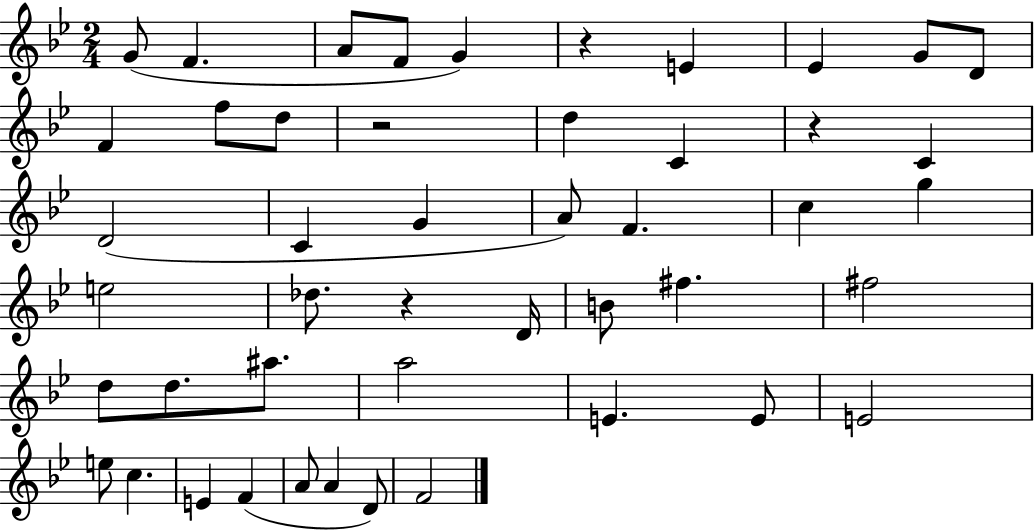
G4/e F4/q. A4/e F4/e G4/q R/q E4/q Eb4/q G4/e D4/e F4/q F5/e D5/e R/h D5/q C4/q R/q C4/q D4/h C4/q G4/q A4/e F4/q. C5/q G5/q E5/h Db5/e. R/q D4/s B4/e F#5/q. F#5/h D5/e D5/e. A#5/e. A5/h E4/q. E4/e E4/h E5/e C5/q. E4/q F4/q A4/e A4/q D4/e F4/h